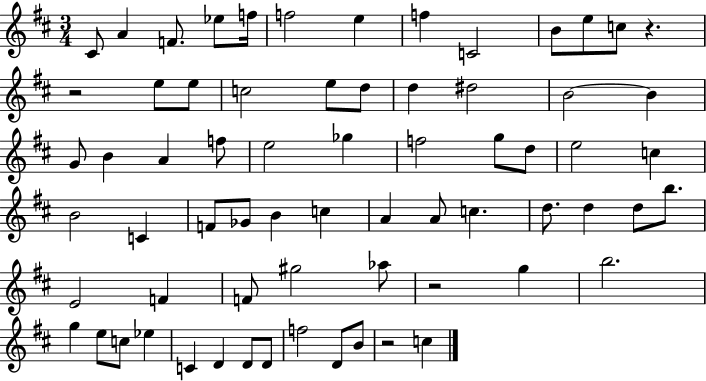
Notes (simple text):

C#4/e A4/q F4/e. Eb5/e F5/s F5/h E5/q F5/q C4/h B4/e E5/e C5/e R/q. R/h E5/e E5/e C5/h E5/e D5/e D5/q D#5/h B4/h B4/q G4/e B4/q A4/q F5/e E5/h Gb5/q F5/h G5/e D5/e E5/h C5/q B4/h C4/q F4/e Gb4/e B4/q C5/q A4/q A4/e C5/q. D5/e. D5/q D5/e B5/e. E4/h F4/q F4/e G#5/h Ab5/e R/h G5/q B5/h. G5/q E5/e C5/e Eb5/q C4/q D4/q D4/e D4/e F5/h D4/e B4/e R/h C5/q